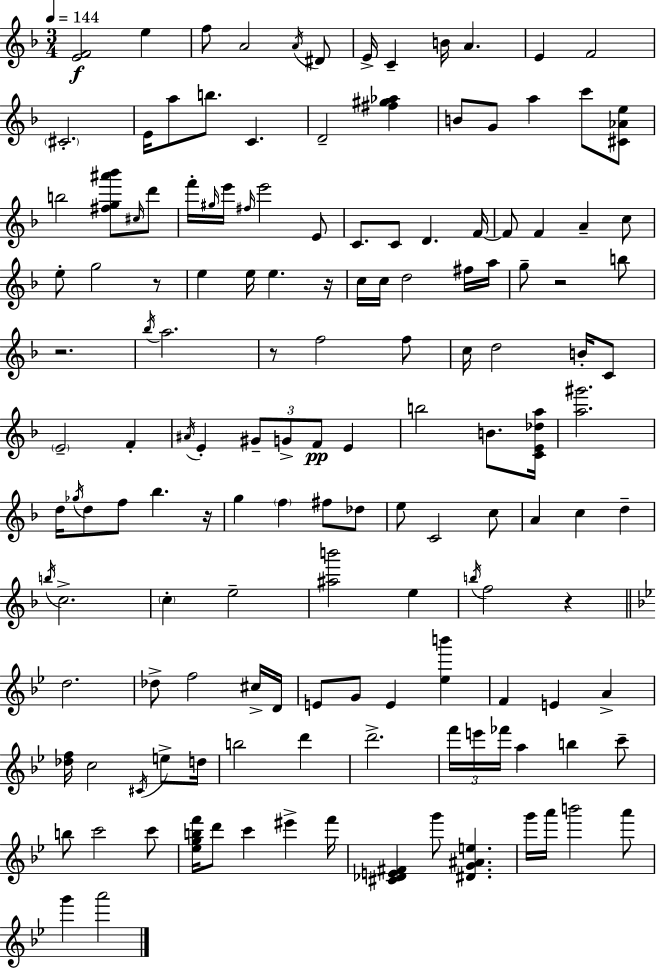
{
  \clef treble
  \numericTimeSignature
  \time 3/4
  \key d \minor
  \tempo 4 = 144
  <e' f'>2\f e''4 | f''8 a'2 \acciaccatura { a'16 } dis'8 | e'16-> c'4-- b'16 a'4. | e'4 f'2 | \break \parenthesize cis'2.-. | e'16 a''8 b''8. c'4. | d'2-- <fis'' gis'' aes''>4 | b'8 g'8 a''4 c'''8 <cis' aes' e''>8 | \break b''2 <fis'' g'' ais''' bes'''>8 \grace { cis''16 } d'''8 | f'''16-. \grace { gis''16 } e'''16 \grace { fis''16 } e'''2 e'8 | c'8. c'8 d'4. f'16~ | f'8 f'4 a'4-- c''8 | \break e''8-. g''2 r8 | e''4 e''16 e''4. r16 | c''16 c''16 d''2 fis''16 a''16 | g''8-- r2 b''8 | \break r2. | \acciaccatura { bes''16 } a''2. | r8 f''2 f''8 | c''16 d''2 b'16-. c'8 | \break \parenthesize e'2-- f'4-. | \acciaccatura { ais'16 } e'4-. \tuplet 3/2 { gis'8-- g'8-> f'8\pp } e'4 | b''2 b'8. <c' e' des'' a''>16 | <a'' gis'''>2. | \break d''16 \acciaccatura { ges''16 } d''8 f''8 bes''4. r16 | g''4 \parenthesize f''4 fis''8 des''8 | e''8 c'2 c''8 | a'4 c''4 d''4-- | \break \acciaccatura { b''16 } c''2.-> | \parenthesize c''4-. e''2-- | <ais'' b'''>2 e''4 | \acciaccatura { b''16 } f''2 r4 | \break \bar "||" \break \key bes \major d''2. | des''8-> f''2 cis''16-> d'16 | e'8 g'8 e'4 <ees'' b'''>4 | f'4 e'4 a'4-> | \break <des'' f''>16 c''2 \acciaccatura { cis'16 } e''8-> d''16 | b''2 d'''4 | d'''2.-> | \tuplet 3/2 { f'''16 e'''16 fes'''16 } a''4 b''4 c'''8-- | \break b''8 c'''2 c'''8 | <ees'' g'' b'' f'''>16 d'''8 c'''4 eis'''4-> f'''16 | <cis' des' e' fis'>4 g'''8 <dis' g' ais' e''>4. | g'''16 a'''16 b'''2 a'''8 | \break g'''4 a'''2 | \bar "|."
}